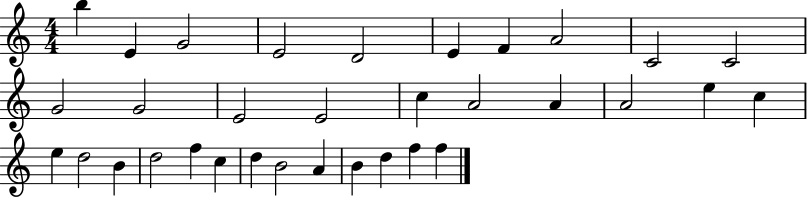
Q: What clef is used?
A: treble